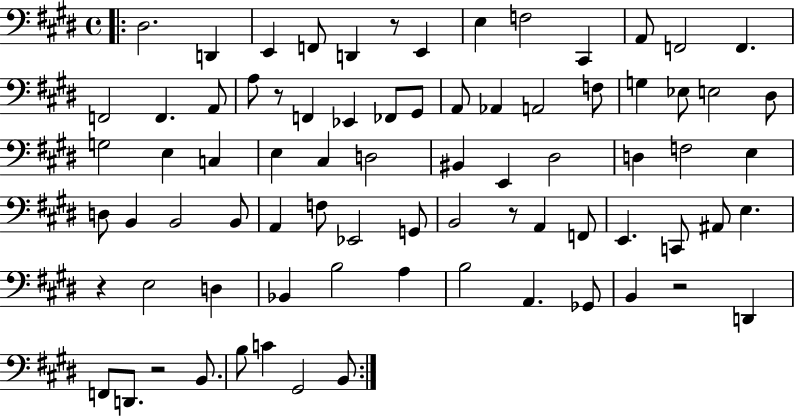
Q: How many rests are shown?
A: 6